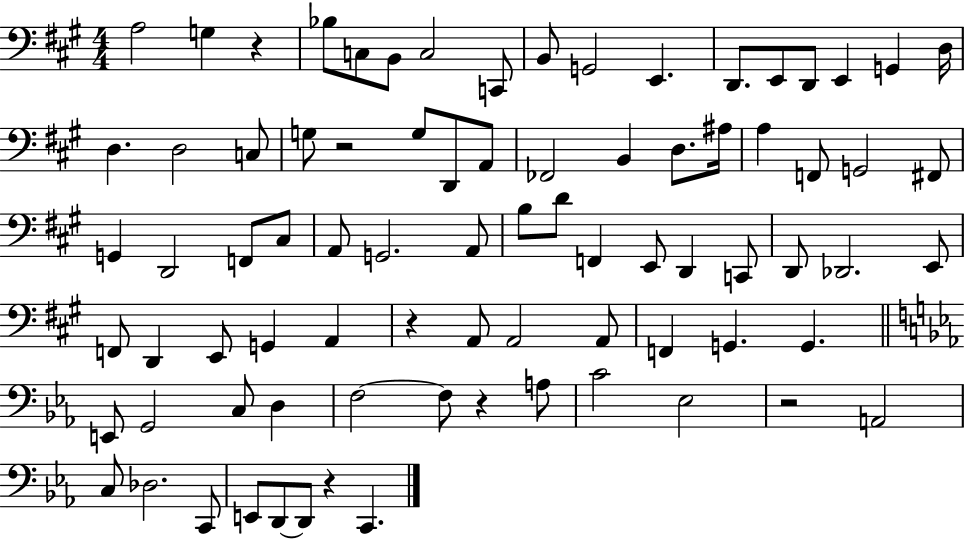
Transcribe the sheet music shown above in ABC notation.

X:1
T:
M:4/4
L:1/8
K:A clef=bass
A,4 =G,2 z2 | _B, =C, =B,, =C,4 =C,, | B,, =G,,4 E,,3 | D,,3/2 E,, D,, E,,2 =G,,2 D,/2 |
D,3 D,4 =C, | =G, z4 =G, D,, A,, | _F,,4 B,,2 D,3/2 ^A,/2 | A,2 =F,, =G,,4 ^F,, |
=G,,2 D,,4 =F,, C, | A,, =G,,6 A,, | B, D =F,,2 E,, D,,2 =C,, | D,, _D,,6 E,, |
=F,, D,,2 E,, =G,,2 A,,2 | z2 A,, A,,4 A,, | =F,,2 =G,,3 =G,,3 ||
K:Cm clef=bass
=E,, G,,4 C, D,2 | F,4- F, z2 =A, | C4 E,4 | z4 =A,,4 |
C, _D,6 C,, | =E,, D,,- D,, z2 C,,3 |]